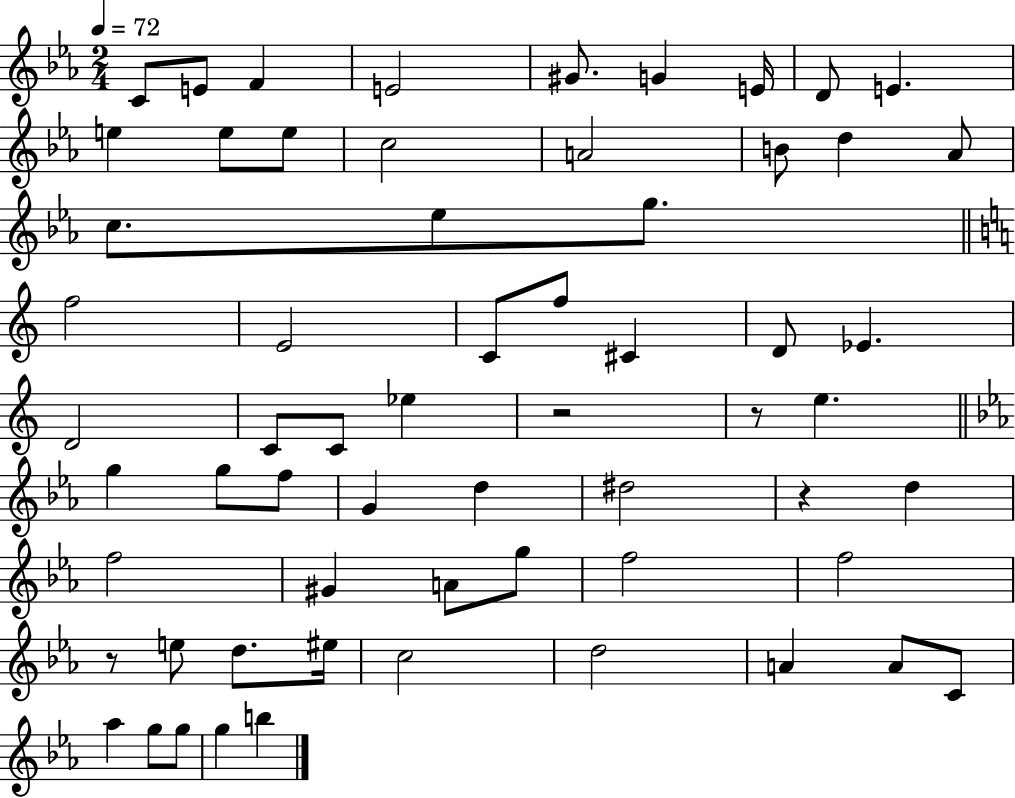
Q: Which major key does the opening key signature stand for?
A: Eb major